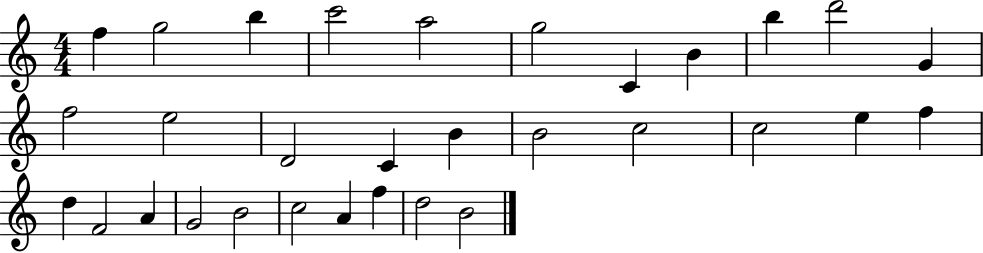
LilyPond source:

{
  \clef treble
  \numericTimeSignature
  \time 4/4
  \key c \major
  f''4 g''2 b''4 | c'''2 a''2 | g''2 c'4 b'4 | b''4 d'''2 g'4 | \break f''2 e''2 | d'2 c'4 b'4 | b'2 c''2 | c''2 e''4 f''4 | \break d''4 f'2 a'4 | g'2 b'2 | c''2 a'4 f''4 | d''2 b'2 | \break \bar "|."
}